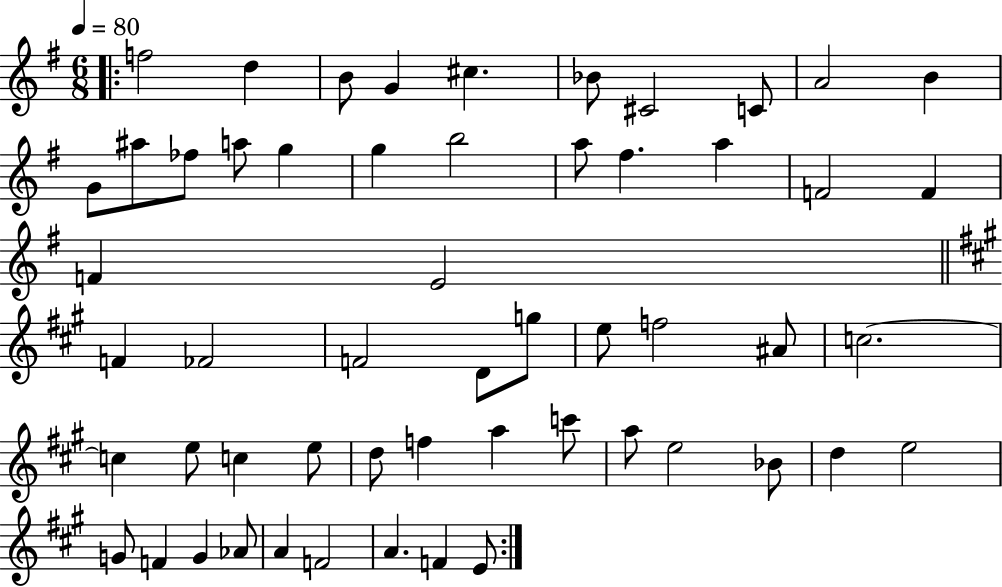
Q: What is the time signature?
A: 6/8